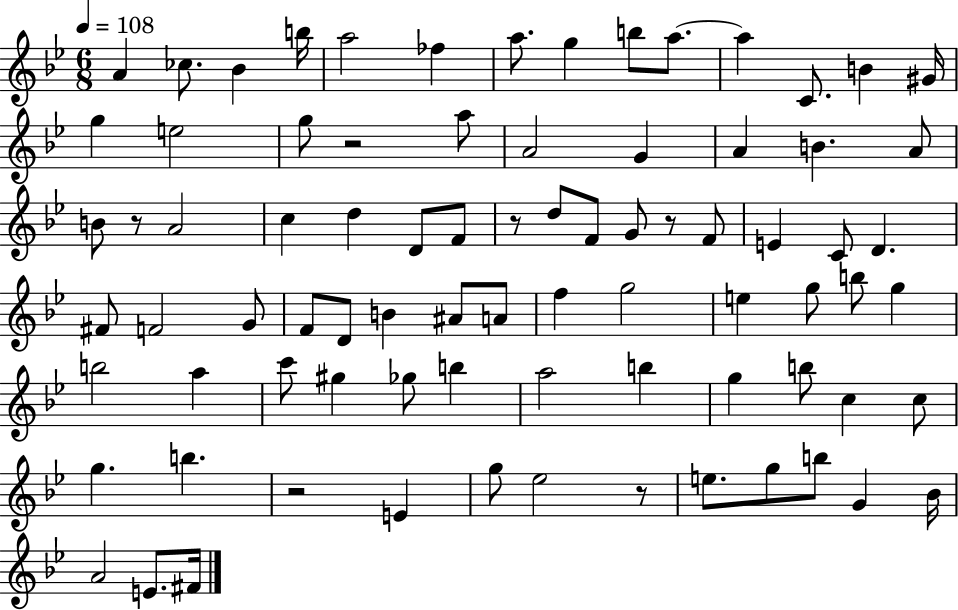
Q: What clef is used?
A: treble